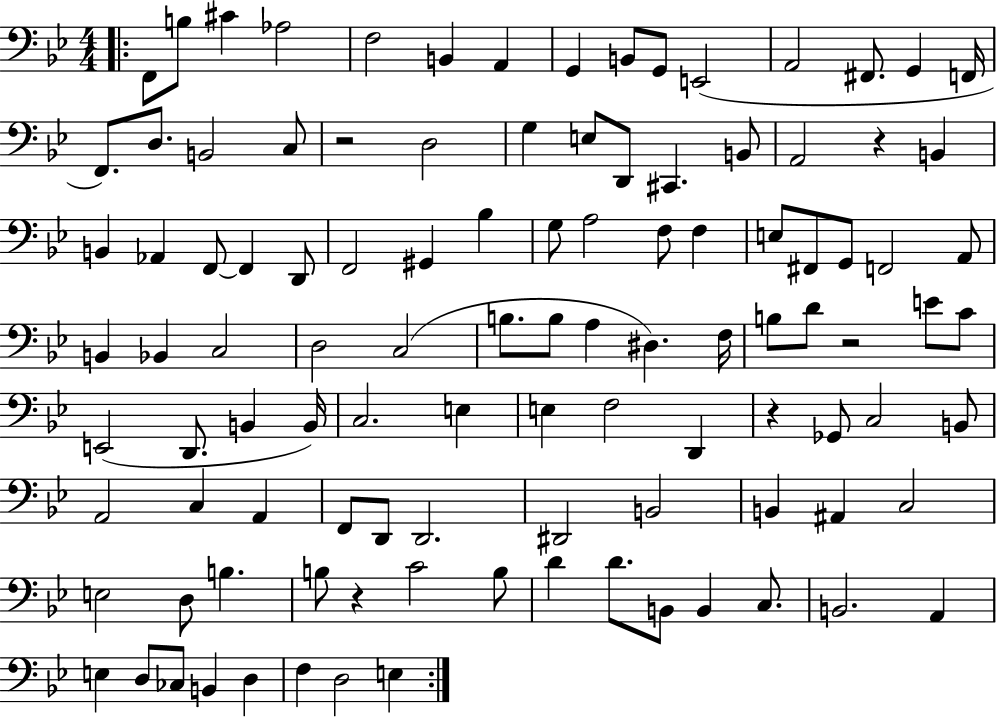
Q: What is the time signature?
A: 4/4